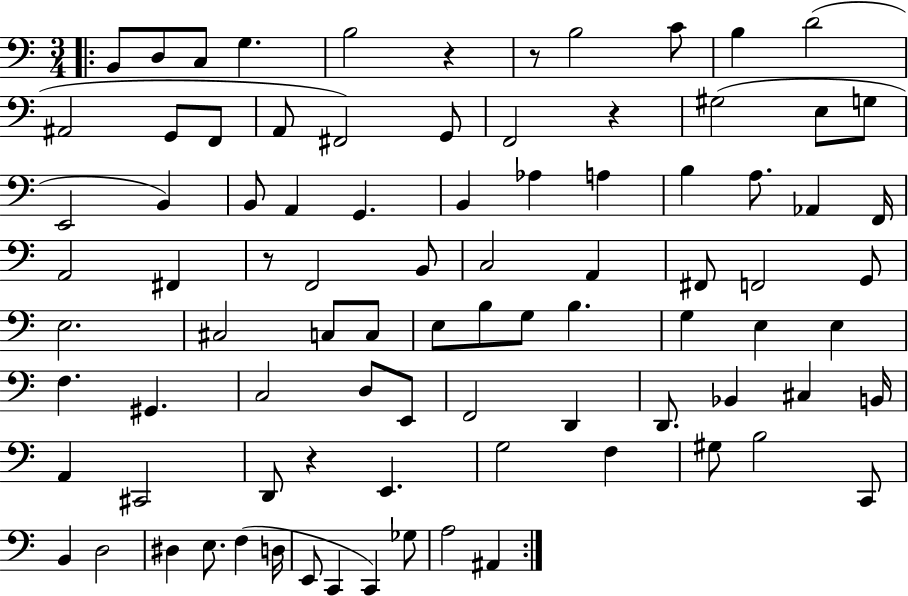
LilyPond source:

{
  \clef bass
  \numericTimeSignature
  \time 3/4
  \key c \major
  \repeat volta 2 { \bar ".|:" b,8 d8 c8 g4. | b2 r4 | r8 b2 c'8 | b4 d'2( | \break ais,2 g,8 f,8 | a,8 fis,2) g,8 | f,2 r4 | gis2( e8 g8 | \break e,2 b,4) | b,8 a,4 g,4. | b,4 aes4 a4 | b4 a8. aes,4 f,16 | \break a,2 fis,4 | r8 f,2 b,8 | c2 a,4 | fis,8 f,2 g,8 | \break e2. | cis2 c8 c8 | e8 b8 g8 b4. | g4 e4 e4 | \break f4. gis,4. | c2 d8 e,8 | f,2 d,4 | d,8. bes,4 cis4 b,16 | \break a,4 cis,2 | d,8 r4 e,4. | g2 f4 | gis8 b2 c,8 | \break b,4 d2 | dis4 e8. f4( d16 | e,8 c,4 c,4) ges8 | a2 ais,4 | \break }
}